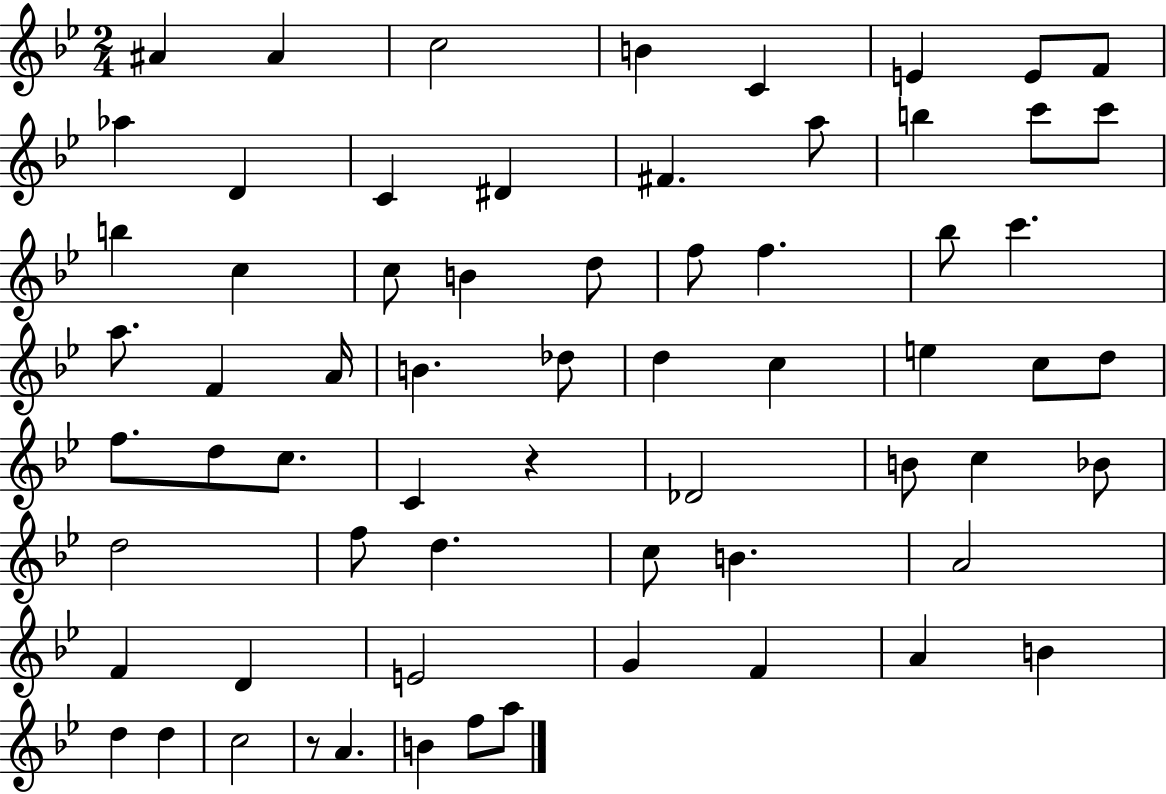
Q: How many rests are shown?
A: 2